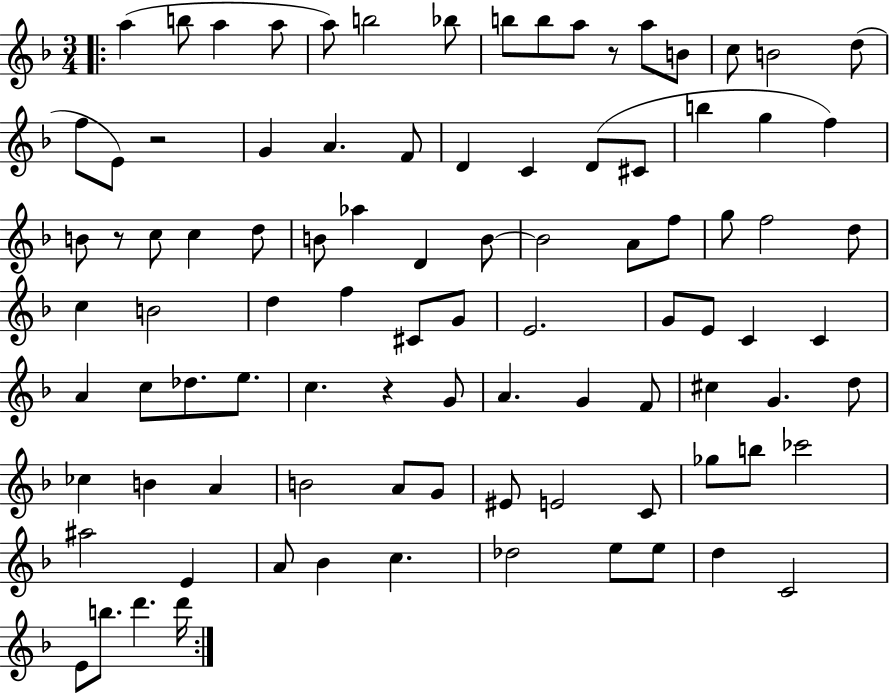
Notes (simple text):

A5/q B5/e A5/q A5/e A5/e B5/h Bb5/e B5/e B5/e A5/e R/e A5/e B4/e C5/e B4/h D5/e F5/e E4/e R/h G4/q A4/q. F4/e D4/q C4/q D4/e C#4/e B5/q G5/q F5/q B4/e R/e C5/e C5/q D5/e B4/e Ab5/q D4/q B4/e B4/h A4/e F5/e G5/e F5/h D5/e C5/q B4/h D5/q F5/q C#4/e G4/e E4/h. G4/e E4/e C4/q C4/q A4/q C5/e Db5/e. E5/e. C5/q. R/q G4/e A4/q. G4/q F4/e C#5/q G4/q. D5/e Cb5/q B4/q A4/q B4/h A4/e G4/e E#4/e E4/h C4/e Gb5/e B5/e Cb6/h A#5/h E4/q A4/e Bb4/q C5/q. Db5/h E5/e E5/e D5/q C4/h E4/e B5/e. D6/q. D6/s